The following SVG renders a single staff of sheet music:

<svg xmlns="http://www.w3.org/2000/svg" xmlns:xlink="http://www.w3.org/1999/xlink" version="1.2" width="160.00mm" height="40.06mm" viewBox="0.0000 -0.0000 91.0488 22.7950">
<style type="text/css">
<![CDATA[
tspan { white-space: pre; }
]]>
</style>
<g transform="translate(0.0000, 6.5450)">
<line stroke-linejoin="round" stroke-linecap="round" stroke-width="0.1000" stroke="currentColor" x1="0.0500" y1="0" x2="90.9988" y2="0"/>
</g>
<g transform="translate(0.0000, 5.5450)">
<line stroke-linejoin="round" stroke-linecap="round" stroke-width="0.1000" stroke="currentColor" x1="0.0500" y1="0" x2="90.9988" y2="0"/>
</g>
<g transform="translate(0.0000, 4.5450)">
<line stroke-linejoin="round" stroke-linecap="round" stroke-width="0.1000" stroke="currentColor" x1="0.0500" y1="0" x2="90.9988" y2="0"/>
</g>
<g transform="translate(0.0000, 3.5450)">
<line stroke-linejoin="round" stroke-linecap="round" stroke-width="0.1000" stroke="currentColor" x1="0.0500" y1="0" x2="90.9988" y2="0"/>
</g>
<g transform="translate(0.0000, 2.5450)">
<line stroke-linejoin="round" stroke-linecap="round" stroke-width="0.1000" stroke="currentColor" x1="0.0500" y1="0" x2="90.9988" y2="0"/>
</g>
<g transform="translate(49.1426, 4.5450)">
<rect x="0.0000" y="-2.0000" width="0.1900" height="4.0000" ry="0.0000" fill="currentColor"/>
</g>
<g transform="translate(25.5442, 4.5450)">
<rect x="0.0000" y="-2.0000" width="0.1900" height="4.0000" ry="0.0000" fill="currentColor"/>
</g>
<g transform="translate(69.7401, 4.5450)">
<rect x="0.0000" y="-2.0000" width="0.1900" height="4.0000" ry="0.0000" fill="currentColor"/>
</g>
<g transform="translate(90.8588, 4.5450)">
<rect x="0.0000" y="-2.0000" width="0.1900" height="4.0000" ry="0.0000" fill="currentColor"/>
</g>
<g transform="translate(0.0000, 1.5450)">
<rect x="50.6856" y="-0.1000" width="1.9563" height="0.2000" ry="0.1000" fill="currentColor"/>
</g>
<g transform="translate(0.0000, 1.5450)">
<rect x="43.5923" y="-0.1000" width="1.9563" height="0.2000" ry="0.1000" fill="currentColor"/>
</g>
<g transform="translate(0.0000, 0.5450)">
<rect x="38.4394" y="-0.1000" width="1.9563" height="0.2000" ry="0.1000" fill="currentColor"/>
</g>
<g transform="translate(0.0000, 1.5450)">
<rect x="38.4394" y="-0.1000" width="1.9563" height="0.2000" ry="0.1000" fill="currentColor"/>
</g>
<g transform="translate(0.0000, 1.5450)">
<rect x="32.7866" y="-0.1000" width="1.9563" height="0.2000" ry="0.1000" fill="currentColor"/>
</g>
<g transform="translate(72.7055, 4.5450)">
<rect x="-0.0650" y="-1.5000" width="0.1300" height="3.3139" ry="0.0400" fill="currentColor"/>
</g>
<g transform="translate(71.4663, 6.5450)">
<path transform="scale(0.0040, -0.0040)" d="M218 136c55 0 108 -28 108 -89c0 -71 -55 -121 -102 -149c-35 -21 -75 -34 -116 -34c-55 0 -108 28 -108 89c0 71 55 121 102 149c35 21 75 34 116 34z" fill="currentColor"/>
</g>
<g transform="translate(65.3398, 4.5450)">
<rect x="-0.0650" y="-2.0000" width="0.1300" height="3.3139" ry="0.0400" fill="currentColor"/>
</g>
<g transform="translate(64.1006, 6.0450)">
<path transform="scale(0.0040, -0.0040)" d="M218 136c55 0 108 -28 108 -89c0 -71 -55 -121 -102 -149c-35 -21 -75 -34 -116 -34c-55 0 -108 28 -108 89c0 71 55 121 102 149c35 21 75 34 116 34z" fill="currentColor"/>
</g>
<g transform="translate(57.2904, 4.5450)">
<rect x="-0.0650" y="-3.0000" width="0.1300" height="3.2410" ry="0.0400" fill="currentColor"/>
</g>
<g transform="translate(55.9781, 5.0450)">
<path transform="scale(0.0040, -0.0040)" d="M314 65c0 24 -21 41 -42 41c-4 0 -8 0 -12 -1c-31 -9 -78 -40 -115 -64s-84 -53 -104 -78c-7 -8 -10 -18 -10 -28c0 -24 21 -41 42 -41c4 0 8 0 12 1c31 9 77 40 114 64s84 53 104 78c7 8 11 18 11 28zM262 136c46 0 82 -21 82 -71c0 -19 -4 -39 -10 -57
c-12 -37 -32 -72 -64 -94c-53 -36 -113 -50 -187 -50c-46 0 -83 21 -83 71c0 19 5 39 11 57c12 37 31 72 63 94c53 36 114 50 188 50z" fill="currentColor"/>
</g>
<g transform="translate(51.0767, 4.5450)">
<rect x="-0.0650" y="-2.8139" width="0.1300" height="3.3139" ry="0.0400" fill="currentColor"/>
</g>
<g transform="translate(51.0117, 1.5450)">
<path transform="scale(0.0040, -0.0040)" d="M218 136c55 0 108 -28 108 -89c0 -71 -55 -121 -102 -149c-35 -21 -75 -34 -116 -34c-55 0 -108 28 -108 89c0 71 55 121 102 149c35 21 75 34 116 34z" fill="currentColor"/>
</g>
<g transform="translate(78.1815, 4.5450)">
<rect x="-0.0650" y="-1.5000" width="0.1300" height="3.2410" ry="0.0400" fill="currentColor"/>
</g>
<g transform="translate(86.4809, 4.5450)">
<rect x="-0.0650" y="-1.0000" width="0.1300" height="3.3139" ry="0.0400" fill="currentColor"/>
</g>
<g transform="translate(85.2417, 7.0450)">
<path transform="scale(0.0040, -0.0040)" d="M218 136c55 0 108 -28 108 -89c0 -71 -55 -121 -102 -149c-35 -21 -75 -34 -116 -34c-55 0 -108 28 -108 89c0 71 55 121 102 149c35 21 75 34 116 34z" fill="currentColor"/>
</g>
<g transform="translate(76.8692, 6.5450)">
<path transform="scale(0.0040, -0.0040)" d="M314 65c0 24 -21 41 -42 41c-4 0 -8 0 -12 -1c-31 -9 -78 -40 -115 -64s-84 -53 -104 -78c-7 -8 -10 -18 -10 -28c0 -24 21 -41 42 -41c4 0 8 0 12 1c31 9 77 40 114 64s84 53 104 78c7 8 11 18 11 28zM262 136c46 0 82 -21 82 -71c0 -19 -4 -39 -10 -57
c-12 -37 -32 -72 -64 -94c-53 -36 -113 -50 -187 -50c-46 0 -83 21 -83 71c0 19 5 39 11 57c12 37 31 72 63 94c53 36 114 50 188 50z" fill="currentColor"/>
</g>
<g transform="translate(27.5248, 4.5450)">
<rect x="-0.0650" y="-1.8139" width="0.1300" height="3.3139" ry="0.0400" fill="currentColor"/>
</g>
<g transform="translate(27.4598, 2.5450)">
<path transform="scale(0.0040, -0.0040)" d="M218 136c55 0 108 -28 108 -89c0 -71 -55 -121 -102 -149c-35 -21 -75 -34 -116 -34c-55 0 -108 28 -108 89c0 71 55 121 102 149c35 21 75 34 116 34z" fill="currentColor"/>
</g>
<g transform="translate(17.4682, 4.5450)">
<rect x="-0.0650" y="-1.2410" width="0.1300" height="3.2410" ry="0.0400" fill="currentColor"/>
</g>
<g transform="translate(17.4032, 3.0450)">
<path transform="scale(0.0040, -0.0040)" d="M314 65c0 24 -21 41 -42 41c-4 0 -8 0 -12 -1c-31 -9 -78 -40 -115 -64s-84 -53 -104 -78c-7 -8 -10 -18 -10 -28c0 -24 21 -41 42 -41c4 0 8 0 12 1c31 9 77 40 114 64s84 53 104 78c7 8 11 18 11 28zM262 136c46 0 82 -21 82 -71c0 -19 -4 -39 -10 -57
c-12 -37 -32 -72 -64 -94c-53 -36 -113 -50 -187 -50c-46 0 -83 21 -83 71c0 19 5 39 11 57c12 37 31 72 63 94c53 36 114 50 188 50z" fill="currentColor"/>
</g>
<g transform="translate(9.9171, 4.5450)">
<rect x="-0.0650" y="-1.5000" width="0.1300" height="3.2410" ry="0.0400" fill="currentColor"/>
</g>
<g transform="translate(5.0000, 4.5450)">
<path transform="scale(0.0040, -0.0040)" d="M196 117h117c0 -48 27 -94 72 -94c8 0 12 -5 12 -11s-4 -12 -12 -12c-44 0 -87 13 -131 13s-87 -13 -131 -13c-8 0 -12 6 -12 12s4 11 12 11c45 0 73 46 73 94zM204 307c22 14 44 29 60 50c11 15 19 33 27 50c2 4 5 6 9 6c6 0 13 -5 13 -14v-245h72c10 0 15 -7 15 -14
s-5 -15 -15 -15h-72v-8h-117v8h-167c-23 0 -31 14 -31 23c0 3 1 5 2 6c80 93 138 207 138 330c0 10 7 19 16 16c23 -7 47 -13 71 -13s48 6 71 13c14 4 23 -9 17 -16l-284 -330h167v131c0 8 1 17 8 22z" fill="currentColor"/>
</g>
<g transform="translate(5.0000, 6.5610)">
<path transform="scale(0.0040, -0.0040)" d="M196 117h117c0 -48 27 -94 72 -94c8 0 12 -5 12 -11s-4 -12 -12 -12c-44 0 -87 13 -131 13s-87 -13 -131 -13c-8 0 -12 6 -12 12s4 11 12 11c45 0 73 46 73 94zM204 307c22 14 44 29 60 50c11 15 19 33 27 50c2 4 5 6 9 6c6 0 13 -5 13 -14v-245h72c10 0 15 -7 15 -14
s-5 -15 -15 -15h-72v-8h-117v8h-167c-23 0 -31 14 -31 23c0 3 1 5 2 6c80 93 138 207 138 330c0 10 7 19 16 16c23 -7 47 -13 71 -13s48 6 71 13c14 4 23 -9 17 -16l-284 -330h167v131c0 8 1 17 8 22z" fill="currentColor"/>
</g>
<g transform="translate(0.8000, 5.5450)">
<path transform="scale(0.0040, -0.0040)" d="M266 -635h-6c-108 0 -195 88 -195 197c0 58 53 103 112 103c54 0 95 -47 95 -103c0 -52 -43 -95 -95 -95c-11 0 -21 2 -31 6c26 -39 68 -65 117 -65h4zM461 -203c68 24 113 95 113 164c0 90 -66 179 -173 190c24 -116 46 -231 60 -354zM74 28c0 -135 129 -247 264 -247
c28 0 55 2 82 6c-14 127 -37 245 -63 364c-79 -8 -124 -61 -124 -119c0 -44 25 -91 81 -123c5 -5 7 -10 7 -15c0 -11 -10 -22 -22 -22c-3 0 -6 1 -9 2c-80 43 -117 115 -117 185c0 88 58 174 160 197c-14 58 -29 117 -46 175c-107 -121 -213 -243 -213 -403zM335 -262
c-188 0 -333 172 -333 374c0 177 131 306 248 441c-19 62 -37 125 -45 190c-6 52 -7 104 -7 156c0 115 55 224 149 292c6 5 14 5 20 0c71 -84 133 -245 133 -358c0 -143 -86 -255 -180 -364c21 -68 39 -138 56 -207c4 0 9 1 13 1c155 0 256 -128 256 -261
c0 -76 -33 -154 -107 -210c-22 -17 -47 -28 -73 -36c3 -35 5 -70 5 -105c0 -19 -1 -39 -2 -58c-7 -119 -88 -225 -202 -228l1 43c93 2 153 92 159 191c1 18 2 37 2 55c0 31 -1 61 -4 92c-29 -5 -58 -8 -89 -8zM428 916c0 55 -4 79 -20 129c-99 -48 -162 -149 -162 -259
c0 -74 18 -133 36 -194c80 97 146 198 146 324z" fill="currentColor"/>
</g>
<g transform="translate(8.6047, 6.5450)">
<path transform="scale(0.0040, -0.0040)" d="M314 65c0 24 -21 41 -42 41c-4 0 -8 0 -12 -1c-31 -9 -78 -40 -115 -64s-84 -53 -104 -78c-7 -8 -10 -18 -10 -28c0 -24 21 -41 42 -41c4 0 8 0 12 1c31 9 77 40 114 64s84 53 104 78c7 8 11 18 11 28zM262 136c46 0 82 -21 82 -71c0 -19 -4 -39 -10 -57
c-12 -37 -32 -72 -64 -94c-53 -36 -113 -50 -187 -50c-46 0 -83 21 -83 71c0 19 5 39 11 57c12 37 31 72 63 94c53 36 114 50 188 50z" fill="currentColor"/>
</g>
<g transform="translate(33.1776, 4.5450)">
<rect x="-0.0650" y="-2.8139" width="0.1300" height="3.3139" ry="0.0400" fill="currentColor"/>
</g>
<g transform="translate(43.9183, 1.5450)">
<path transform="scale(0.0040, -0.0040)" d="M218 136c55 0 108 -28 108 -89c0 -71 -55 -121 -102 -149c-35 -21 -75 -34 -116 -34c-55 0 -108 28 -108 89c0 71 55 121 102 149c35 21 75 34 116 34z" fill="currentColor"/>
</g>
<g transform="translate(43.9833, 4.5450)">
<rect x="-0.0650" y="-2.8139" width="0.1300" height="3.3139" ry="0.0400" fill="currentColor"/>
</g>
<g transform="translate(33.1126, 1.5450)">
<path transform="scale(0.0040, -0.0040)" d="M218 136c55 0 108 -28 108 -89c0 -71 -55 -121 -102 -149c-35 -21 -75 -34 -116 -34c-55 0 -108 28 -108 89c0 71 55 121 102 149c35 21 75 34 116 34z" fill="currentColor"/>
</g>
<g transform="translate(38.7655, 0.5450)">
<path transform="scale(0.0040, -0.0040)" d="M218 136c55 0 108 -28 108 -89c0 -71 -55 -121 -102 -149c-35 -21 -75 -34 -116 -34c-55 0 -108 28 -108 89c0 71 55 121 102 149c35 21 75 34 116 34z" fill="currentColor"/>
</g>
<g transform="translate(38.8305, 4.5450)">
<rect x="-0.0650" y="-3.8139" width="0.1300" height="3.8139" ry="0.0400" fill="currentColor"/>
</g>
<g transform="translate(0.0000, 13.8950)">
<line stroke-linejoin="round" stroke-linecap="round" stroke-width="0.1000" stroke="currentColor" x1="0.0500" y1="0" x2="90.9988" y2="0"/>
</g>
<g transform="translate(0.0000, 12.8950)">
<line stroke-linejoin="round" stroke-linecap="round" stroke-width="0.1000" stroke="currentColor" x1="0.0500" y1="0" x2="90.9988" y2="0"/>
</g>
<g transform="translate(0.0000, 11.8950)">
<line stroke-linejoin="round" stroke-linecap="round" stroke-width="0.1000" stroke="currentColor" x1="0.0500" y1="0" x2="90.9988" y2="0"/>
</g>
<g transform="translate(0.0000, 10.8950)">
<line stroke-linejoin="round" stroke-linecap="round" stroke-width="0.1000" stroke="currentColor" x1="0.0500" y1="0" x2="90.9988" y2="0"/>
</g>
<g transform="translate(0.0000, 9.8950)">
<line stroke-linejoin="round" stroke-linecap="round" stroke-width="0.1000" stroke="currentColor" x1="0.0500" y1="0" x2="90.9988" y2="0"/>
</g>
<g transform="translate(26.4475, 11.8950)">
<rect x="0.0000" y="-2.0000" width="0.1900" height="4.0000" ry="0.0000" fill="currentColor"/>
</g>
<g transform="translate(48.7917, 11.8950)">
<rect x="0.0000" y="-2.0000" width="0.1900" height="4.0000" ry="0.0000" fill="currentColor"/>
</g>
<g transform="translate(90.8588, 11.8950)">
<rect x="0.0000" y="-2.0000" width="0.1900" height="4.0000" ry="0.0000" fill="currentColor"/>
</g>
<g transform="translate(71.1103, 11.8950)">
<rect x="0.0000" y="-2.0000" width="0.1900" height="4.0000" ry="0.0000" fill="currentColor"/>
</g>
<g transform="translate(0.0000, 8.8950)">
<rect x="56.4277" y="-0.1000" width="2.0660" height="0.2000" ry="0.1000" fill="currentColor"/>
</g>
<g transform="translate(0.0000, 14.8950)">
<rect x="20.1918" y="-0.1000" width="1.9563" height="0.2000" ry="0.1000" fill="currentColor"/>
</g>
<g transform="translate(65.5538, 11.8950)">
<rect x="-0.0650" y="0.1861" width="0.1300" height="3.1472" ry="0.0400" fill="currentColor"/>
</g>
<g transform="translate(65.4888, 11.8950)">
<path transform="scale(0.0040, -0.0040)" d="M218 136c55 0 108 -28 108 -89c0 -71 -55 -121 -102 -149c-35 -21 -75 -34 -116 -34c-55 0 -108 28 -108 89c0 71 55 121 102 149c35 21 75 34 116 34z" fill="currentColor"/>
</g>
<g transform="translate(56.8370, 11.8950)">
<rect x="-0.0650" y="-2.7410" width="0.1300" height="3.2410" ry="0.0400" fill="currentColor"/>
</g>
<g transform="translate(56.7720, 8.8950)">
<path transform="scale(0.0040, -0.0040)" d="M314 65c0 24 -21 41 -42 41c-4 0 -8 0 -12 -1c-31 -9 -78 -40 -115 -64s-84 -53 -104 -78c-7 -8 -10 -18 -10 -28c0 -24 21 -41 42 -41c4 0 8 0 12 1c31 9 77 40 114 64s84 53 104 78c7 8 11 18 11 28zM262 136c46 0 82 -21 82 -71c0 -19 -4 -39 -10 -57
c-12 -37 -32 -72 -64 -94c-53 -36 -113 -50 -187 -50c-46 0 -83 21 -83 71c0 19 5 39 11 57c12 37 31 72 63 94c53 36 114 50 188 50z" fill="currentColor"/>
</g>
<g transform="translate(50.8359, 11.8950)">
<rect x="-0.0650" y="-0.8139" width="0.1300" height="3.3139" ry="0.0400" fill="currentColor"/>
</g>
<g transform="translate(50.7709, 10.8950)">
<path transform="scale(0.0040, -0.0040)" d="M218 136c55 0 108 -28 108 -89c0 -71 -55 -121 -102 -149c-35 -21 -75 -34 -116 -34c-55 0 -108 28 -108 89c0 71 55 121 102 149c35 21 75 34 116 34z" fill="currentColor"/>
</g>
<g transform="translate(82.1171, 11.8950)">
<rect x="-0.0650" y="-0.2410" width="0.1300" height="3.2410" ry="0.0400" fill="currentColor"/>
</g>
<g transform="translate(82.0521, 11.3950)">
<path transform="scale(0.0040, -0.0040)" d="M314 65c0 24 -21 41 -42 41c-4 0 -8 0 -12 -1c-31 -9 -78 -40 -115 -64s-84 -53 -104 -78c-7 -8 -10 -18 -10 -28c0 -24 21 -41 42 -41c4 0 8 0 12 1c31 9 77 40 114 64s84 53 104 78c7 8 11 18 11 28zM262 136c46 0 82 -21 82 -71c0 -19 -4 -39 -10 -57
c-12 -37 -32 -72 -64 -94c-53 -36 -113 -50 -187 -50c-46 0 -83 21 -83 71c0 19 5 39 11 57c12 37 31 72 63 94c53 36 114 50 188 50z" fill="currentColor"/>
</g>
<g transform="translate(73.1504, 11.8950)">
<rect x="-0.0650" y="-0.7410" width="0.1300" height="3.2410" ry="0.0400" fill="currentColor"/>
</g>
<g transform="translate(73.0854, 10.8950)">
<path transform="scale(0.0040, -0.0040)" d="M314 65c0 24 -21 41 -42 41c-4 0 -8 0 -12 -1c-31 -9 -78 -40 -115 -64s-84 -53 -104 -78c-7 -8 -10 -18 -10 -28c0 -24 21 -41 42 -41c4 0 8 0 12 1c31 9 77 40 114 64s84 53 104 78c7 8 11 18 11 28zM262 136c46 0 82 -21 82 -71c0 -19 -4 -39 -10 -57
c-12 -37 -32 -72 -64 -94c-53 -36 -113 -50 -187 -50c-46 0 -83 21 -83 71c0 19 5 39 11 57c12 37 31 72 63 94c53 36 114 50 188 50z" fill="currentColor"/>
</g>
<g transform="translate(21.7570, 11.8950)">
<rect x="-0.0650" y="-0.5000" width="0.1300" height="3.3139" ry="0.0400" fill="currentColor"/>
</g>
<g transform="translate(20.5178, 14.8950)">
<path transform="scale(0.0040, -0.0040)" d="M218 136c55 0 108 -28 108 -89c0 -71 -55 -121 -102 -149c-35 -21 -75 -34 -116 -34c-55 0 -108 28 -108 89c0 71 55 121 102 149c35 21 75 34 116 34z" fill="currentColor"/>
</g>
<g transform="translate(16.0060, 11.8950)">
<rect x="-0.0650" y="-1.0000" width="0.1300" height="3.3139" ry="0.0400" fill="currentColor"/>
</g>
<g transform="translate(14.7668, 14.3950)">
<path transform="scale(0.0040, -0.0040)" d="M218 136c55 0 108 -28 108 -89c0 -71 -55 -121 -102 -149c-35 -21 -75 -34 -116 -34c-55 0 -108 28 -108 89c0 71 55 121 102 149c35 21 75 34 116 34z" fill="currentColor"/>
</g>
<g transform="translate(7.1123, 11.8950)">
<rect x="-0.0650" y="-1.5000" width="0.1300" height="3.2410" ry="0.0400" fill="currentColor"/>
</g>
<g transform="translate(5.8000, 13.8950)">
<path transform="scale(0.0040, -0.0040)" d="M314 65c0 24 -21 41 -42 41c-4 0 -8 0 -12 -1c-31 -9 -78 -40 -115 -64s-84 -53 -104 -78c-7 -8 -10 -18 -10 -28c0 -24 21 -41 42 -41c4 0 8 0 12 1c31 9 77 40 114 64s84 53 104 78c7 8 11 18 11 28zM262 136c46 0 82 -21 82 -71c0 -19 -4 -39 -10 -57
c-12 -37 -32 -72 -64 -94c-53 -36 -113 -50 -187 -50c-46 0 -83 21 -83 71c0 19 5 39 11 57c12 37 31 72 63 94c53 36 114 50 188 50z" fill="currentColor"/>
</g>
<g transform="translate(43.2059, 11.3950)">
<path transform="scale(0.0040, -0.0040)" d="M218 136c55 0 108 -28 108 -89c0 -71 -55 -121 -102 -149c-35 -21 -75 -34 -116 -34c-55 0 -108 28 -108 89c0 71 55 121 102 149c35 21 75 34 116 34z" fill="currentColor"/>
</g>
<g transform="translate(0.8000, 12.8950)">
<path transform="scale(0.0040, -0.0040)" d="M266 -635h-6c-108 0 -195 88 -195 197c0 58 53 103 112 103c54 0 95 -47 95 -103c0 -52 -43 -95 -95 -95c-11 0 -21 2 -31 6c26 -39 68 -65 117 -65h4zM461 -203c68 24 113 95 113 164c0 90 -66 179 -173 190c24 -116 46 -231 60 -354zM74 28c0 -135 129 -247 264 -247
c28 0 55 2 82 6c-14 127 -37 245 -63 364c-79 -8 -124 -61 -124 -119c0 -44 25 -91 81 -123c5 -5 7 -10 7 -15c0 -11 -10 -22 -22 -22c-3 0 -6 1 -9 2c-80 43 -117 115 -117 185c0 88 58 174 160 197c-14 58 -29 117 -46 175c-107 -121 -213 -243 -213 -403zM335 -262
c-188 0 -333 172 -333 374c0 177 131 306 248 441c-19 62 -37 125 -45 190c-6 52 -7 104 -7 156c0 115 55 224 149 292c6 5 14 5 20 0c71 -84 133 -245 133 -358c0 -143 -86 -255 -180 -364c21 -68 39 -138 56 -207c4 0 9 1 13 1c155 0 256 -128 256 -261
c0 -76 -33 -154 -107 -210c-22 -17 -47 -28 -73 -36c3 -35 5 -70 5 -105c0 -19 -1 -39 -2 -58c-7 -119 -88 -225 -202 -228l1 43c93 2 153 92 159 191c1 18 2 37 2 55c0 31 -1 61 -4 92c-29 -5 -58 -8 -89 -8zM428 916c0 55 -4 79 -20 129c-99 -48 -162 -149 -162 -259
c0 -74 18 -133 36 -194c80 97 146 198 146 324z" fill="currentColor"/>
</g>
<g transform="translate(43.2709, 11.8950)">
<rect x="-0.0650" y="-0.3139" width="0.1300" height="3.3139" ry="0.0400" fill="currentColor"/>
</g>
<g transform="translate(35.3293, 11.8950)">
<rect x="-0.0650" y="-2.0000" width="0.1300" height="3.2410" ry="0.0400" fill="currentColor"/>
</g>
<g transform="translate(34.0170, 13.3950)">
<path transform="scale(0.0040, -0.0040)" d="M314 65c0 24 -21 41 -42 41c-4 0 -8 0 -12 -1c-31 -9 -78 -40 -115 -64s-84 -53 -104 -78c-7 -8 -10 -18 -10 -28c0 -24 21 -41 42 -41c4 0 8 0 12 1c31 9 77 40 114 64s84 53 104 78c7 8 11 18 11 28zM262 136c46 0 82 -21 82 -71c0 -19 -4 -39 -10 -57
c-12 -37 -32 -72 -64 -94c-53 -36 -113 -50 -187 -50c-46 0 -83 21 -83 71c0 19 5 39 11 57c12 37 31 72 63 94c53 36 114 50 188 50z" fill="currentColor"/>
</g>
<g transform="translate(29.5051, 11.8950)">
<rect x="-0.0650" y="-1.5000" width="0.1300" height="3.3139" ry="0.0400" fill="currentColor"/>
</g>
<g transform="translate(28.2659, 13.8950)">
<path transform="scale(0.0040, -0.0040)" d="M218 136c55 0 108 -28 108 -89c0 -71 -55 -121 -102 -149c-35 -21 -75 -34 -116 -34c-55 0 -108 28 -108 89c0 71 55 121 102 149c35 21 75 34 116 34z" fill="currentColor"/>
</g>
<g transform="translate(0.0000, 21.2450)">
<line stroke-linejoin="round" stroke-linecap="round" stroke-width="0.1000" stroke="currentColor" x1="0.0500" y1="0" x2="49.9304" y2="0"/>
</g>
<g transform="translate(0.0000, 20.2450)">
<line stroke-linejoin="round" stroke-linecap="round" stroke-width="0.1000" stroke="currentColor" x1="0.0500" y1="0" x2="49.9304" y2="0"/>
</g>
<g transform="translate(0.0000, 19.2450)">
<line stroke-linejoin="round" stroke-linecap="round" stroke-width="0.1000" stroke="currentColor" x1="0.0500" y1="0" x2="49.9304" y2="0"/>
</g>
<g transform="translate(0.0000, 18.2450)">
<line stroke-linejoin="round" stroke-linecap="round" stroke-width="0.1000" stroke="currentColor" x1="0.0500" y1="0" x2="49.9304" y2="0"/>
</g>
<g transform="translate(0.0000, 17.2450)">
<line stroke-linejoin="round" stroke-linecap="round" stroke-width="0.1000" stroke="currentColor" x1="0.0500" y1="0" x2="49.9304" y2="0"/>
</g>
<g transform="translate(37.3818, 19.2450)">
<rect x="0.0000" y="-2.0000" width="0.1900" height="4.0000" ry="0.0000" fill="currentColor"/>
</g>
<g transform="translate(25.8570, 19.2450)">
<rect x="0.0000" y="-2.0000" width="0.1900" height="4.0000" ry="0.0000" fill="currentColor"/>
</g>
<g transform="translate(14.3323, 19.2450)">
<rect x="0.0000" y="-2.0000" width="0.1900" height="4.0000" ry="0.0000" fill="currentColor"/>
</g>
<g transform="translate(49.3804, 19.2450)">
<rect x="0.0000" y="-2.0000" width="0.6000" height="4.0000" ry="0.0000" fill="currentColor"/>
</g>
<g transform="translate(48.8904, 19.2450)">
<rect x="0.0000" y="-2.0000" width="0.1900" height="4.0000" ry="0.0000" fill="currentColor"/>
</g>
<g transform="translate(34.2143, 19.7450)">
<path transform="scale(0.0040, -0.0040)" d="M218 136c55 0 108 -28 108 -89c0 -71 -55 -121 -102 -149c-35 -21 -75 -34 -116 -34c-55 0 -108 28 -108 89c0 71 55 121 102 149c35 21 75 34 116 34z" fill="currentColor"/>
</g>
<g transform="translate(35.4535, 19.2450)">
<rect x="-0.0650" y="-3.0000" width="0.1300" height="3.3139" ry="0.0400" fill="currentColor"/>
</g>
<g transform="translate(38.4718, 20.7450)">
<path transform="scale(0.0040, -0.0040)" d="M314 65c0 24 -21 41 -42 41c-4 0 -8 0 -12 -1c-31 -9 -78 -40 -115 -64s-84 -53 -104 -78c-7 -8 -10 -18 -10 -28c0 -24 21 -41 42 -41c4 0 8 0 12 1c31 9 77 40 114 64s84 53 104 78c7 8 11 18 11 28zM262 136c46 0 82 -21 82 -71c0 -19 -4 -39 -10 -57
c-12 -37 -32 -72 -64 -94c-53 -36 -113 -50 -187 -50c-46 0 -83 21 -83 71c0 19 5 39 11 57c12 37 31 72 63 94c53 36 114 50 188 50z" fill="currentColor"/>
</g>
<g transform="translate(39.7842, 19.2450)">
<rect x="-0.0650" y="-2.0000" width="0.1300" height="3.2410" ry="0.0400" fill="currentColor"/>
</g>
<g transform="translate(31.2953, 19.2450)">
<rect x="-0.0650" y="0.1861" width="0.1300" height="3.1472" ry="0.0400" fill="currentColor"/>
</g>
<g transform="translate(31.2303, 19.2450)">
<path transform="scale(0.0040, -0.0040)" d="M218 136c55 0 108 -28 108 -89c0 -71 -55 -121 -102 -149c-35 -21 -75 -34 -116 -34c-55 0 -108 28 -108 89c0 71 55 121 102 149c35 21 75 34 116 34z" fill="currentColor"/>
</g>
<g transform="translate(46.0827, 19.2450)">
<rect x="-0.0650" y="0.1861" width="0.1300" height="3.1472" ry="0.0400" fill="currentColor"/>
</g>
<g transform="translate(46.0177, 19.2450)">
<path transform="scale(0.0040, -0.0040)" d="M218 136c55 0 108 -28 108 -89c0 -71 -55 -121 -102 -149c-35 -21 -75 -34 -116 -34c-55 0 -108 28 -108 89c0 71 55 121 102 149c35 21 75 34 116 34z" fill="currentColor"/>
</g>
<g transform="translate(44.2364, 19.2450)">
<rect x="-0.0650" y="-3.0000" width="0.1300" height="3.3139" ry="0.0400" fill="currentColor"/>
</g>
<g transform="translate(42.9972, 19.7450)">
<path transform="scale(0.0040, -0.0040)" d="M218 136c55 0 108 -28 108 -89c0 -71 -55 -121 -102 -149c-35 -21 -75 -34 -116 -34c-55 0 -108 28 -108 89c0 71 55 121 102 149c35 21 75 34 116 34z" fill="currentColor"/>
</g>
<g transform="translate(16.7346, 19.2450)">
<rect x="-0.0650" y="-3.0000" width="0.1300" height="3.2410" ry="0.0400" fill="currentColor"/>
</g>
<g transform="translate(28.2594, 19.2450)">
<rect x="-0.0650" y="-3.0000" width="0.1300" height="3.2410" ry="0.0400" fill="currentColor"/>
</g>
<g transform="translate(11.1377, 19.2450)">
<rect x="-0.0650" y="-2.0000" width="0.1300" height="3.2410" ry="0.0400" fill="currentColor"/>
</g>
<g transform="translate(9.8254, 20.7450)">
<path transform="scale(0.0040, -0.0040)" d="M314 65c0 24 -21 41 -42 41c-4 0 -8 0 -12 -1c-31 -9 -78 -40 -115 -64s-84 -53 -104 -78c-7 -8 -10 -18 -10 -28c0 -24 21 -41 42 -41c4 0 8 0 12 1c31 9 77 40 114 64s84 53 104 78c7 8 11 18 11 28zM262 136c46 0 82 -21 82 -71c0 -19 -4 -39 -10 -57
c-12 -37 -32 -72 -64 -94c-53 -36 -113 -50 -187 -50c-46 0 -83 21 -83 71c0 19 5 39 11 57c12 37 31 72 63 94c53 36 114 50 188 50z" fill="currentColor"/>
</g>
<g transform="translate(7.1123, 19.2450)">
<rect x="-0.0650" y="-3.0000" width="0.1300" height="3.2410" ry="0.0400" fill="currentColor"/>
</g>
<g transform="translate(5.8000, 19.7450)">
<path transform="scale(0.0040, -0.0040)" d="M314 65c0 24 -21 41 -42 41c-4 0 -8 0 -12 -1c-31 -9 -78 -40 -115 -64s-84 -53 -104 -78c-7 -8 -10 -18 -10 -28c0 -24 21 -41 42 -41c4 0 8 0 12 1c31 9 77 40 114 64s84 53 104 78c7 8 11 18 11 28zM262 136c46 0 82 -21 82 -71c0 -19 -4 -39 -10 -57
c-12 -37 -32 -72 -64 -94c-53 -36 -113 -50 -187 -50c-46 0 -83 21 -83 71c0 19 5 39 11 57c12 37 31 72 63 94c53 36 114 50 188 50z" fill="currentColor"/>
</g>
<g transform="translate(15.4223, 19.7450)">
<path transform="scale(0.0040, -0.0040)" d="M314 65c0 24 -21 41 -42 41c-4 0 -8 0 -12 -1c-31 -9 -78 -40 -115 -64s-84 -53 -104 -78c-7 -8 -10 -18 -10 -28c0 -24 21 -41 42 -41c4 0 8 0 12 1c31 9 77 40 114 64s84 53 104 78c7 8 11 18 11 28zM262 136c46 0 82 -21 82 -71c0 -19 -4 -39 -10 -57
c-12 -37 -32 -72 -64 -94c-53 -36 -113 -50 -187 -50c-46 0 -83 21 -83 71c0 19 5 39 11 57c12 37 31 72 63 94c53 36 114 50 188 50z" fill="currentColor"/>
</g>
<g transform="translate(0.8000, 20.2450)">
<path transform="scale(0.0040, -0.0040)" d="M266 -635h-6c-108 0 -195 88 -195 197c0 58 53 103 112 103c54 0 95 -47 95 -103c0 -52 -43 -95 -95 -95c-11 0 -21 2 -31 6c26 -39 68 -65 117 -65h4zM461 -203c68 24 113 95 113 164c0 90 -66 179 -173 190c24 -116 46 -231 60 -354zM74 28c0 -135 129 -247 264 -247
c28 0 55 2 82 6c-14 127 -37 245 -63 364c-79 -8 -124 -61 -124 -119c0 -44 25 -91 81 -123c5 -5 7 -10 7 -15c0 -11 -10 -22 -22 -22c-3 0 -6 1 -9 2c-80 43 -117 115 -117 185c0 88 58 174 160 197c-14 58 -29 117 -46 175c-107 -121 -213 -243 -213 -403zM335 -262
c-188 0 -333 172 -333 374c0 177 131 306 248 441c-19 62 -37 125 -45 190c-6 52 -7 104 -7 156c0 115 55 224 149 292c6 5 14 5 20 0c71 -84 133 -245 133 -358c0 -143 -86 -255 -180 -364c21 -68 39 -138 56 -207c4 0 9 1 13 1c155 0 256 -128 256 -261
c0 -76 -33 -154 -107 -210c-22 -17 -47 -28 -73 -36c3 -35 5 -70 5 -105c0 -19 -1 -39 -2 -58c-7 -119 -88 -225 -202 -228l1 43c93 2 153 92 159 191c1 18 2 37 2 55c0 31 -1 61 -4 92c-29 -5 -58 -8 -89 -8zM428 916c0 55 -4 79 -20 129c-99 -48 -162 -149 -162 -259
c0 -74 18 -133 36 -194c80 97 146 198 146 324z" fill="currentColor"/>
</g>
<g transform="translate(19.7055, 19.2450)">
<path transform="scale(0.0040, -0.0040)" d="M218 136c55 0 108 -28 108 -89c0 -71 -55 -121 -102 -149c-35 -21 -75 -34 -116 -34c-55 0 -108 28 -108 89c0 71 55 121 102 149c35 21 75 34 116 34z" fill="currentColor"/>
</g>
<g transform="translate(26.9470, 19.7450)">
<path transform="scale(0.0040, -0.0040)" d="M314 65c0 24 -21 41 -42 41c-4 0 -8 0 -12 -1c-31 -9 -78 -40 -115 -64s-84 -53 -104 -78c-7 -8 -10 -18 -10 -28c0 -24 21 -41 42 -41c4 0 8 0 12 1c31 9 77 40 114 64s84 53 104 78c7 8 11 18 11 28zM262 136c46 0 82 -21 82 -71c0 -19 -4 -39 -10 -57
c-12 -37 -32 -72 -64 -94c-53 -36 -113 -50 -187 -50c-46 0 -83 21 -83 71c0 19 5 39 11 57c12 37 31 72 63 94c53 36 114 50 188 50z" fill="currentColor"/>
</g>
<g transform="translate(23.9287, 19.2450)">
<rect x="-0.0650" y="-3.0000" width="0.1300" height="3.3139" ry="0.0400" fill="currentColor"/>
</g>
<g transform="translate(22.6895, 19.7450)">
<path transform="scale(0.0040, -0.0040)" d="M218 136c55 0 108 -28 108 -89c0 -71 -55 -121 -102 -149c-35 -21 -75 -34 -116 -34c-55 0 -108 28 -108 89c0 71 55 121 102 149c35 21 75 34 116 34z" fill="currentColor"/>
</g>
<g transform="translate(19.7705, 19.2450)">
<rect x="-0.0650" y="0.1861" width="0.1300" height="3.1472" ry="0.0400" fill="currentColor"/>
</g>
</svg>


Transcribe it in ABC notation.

X:1
T:
M:4/4
L:1/8
K:C
E4 e4 | f2 a2 c'2 a2 | a2 A4 F2 | E2 E4 D2 |
E4 D2 C2 | E2 F4 c2 | d2 a4 B2 | d4 c4 |
A4 F4 | A4 B2 A2 | A4 B2 A2 | F4 A2 B2 |]